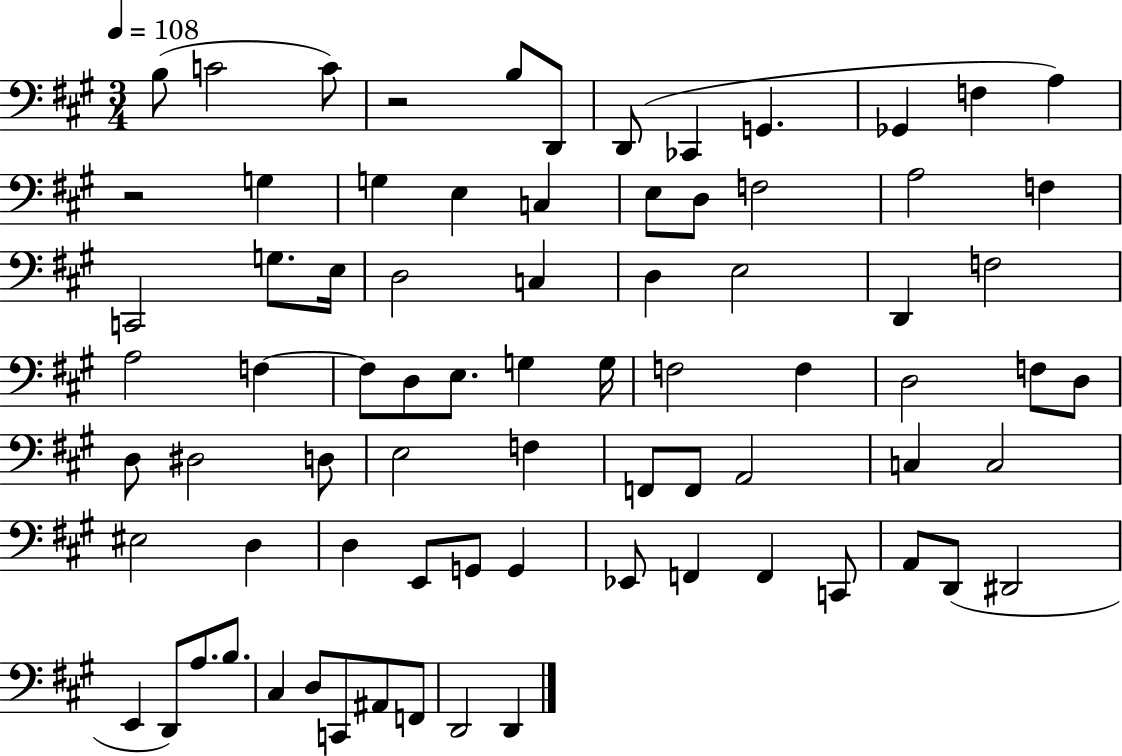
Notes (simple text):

B3/e C4/h C4/e R/h B3/e D2/e D2/e Cb2/q G2/q. Gb2/q F3/q A3/q R/h G3/q G3/q E3/q C3/q E3/e D3/e F3/h A3/h F3/q C2/h G3/e. E3/s D3/h C3/q D3/q E3/h D2/q F3/h A3/h F3/q F3/e D3/e E3/e. G3/q G3/s F3/h F3/q D3/h F3/e D3/e D3/e D#3/h D3/e E3/h F3/q F2/e F2/e A2/h C3/q C3/h E#3/h D3/q D3/q E2/e G2/e G2/q Eb2/e F2/q F2/q C2/e A2/e D2/e D#2/h E2/q D2/e A3/e. B3/e. C#3/q D3/e C2/e A#2/e F2/e D2/h D2/q